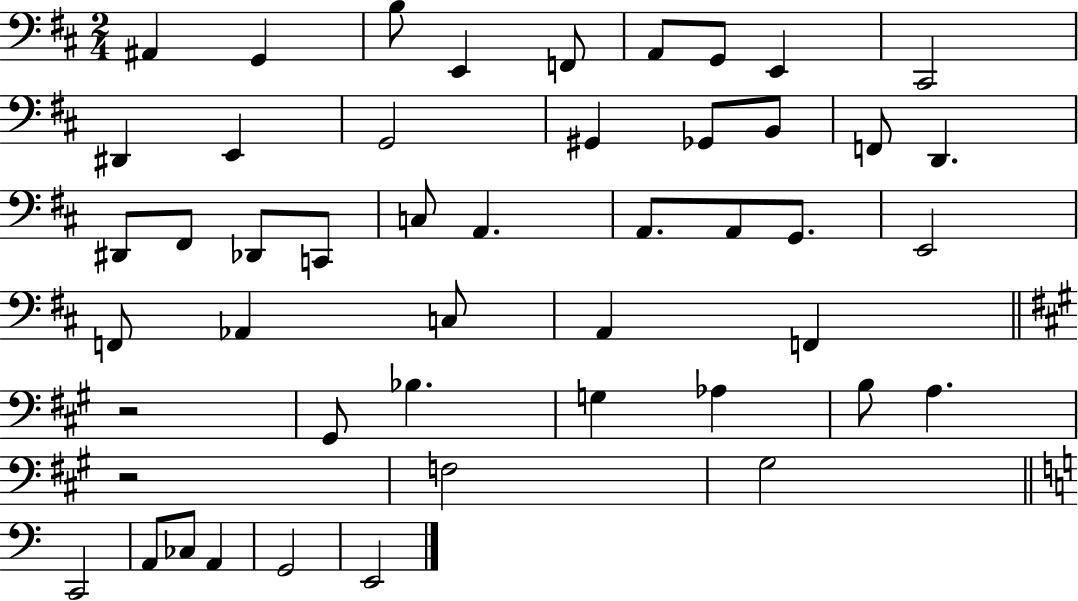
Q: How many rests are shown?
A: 2